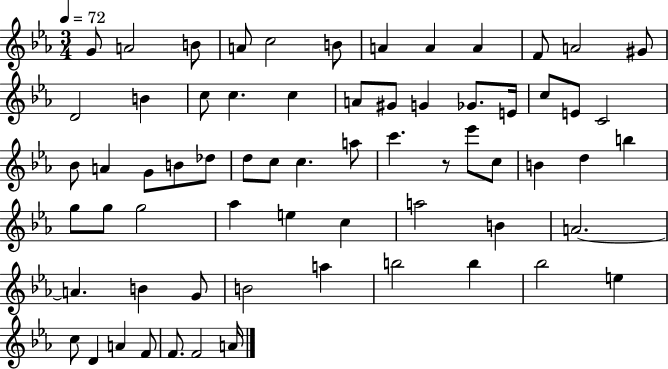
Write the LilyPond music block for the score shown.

{
  \clef treble
  \numericTimeSignature
  \time 3/4
  \key ees \major
  \tempo 4 = 72
  g'8 a'2 b'8 | a'8 c''2 b'8 | a'4 a'4 a'4 | f'8 a'2 gis'8 | \break d'2 b'4 | c''8 c''4. c''4 | a'8 gis'8 g'4 ges'8. e'16 | c''8 e'8 c'2 | \break bes'8 a'4 g'8 b'8 des''8 | d''8 c''8 c''4. a''8 | c'''4. r8 ees'''8 c''8 | b'4 d''4 b''4 | \break g''8 g''8 g''2 | aes''4 e''4 c''4 | a''2 b'4 | a'2.~ | \break a'4. b'4 g'8 | b'2 a''4 | b''2 b''4 | bes''2 e''4 | \break c''8 d'4 a'4 f'8 | f'8. f'2 a'16 | \bar "|."
}